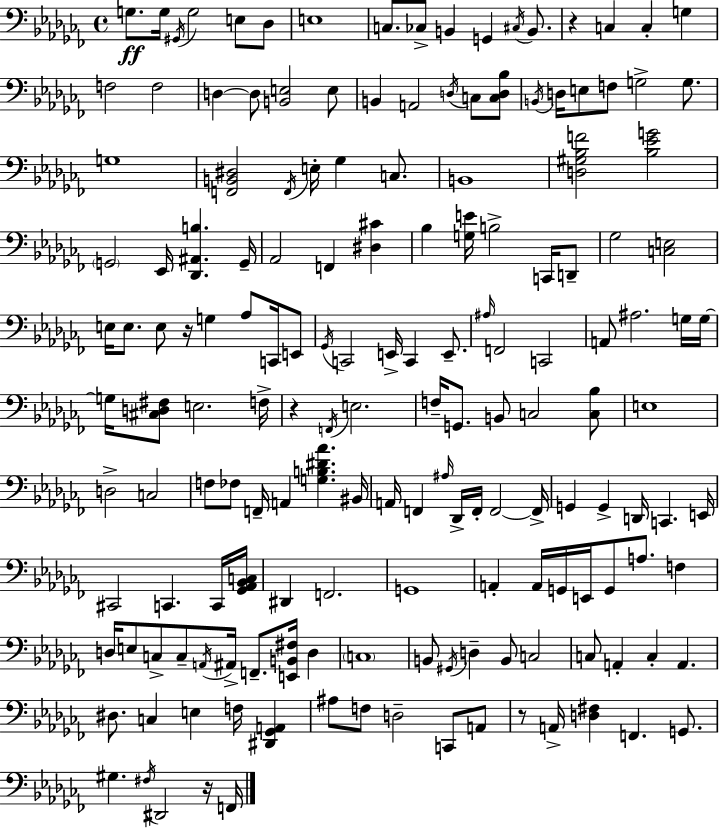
G3/e. G3/s {G#2/s} G3/h E3/e Db3/e E3/w C3/e. Cb3/e B2/q G2/q {C#3/s} B2/e. R/q C3/q C3/q G3/q F3/h F3/h D3/q D3/e [B2,E3]/h E3/e B2/q A2/h {D3/s} C3/e [C3,D3,Bb3]/e {B2/s} D3/s E3/e F3/e G3/h G3/e. G3/w [F2,B2,D#3]/h {F2/s} E3/s Gb3/q C3/e. B2/w [D3,G#3,Bb3,F4]/h [Bb3,Eb4,G4]/h G2/h Eb2/s [Db2,A#2,B3]/q. G2/s Ab2/h F2/q [D#3,C#4]/q Bb3/q [G3,E4]/s B3/h C2/s D2/e Gb3/h [C3,E3]/h E3/s E3/e. E3/e R/s G3/q Ab3/e C2/s E2/e {Gb2/s} C2/h E2/s C2/q E2/e. {A#3/s} F2/h C2/h A2/e A#3/h. G3/s G3/s G3/s [C#3,D3,F#3]/e E3/h. F3/s R/q {F2/s} E3/h. F3/s G2/e. B2/e C3/h [C3,Bb3]/e E3/w D3/h C3/h F3/e Fb3/e F2/s A2/q [G3,B3,D#4,Ab4]/q. B#2/s A2/s F2/q {A#3/s} Db2/s F2/s F2/h F2/s G2/q G2/q D2/s C2/q. E2/s C#2/h C2/q. C2/s [Gb2,Ab2,Bb2,C3]/s D#2/q F2/h. G2/w A2/q A2/s G2/s E2/s G2/e A3/e. F3/q D3/s E3/e C3/e C3/e {A2/s} A#2/s F2/e. [E2,B2,F#3]/s D3/q C3/w B2/e {G#2/s} D3/q B2/e C3/h C3/e A2/q C3/q A2/q. D#3/e. C3/q E3/q F3/s [D#2,Gb2,A2]/q A#3/e F3/e D3/h C2/e A2/e R/e A2/s [D3,F#3]/q F2/q. G2/e. G#3/q. {F#3/s} D#2/h R/s F2/s